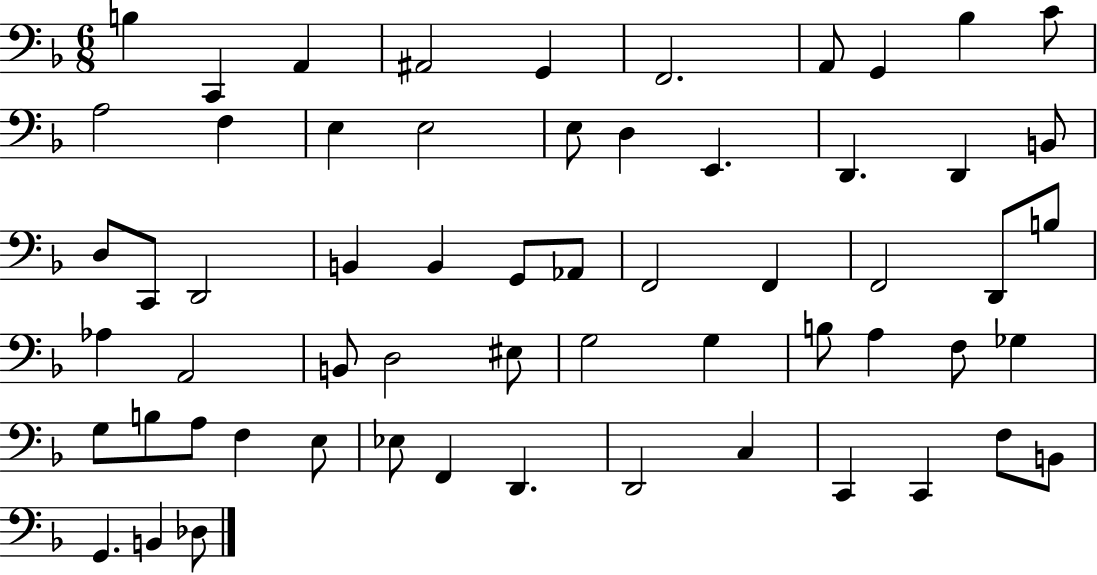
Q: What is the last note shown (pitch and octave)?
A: Db3